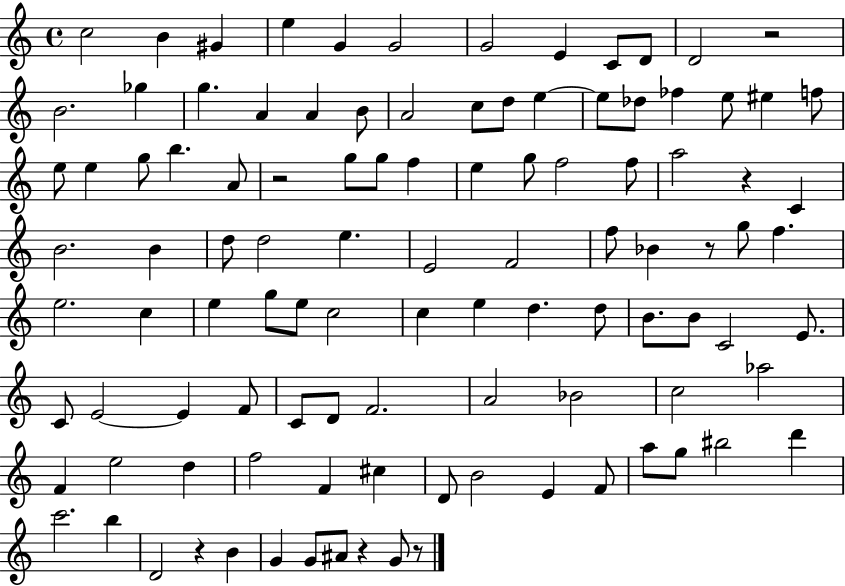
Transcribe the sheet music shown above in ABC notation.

X:1
T:
M:C
L:1/8
K:C
c4 B2 ^G2 | e2 G2 G4 | G4 E2 C D | D4 z4 |
B6 _g2 | g3 A2 A2 B | A4 c d e2- | e _d _f2 e ^e2 =f |
e e2 g b3 A | z4 g g f2 | e2 g f4 f | a4 z2 C2 |
B6 B2 | d d4 e3 | E4 F4 | f _B2 z g f3 |
e6 c2 | e2 g e c4 | c2 e2 d3 d | B3/2 B C4 E3/2 |
C E4- E2 F | C D F6 | A4 _B4 | c4 _a4 |
F2 e4 d2 | f4 F2 ^c2 | D B4 E2 F | a g ^b4 d'2 |
c'6 b2 | D4 z2 B2 | G2 G ^A z2 G z |]